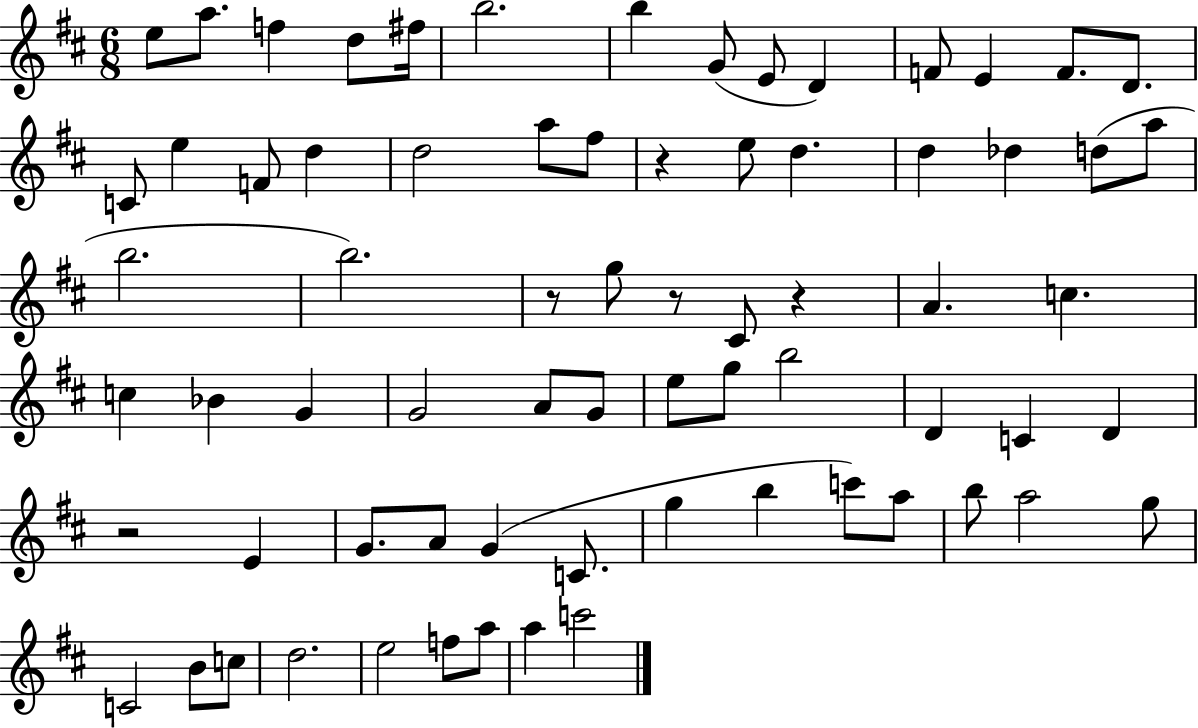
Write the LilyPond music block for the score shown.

{
  \clef treble
  \numericTimeSignature
  \time 6/8
  \key d \major
  e''8 a''8. f''4 d''8 fis''16 | b''2. | b''4 g'8( e'8 d'4) | f'8 e'4 f'8. d'8. | \break c'8 e''4 f'8 d''4 | d''2 a''8 fis''8 | r4 e''8 d''4. | d''4 des''4 d''8( a''8 | \break b''2. | b''2.) | r8 g''8 r8 cis'8 r4 | a'4. c''4. | \break c''4 bes'4 g'4 | g'2 a'8 g'8 | e''8 g''8 b''2 | d'4 c'4 d'4 | \break r2 e'4 | g'8. a'8 g'4( c'8. | g''4 b''4 c'''8) a''8 | b''8 a''2 g''8 | \break c'2 b'8 c''8 | d''2. | e''2 f''8 a''8 | a''4 c'''2 | \break \bar "|."
}